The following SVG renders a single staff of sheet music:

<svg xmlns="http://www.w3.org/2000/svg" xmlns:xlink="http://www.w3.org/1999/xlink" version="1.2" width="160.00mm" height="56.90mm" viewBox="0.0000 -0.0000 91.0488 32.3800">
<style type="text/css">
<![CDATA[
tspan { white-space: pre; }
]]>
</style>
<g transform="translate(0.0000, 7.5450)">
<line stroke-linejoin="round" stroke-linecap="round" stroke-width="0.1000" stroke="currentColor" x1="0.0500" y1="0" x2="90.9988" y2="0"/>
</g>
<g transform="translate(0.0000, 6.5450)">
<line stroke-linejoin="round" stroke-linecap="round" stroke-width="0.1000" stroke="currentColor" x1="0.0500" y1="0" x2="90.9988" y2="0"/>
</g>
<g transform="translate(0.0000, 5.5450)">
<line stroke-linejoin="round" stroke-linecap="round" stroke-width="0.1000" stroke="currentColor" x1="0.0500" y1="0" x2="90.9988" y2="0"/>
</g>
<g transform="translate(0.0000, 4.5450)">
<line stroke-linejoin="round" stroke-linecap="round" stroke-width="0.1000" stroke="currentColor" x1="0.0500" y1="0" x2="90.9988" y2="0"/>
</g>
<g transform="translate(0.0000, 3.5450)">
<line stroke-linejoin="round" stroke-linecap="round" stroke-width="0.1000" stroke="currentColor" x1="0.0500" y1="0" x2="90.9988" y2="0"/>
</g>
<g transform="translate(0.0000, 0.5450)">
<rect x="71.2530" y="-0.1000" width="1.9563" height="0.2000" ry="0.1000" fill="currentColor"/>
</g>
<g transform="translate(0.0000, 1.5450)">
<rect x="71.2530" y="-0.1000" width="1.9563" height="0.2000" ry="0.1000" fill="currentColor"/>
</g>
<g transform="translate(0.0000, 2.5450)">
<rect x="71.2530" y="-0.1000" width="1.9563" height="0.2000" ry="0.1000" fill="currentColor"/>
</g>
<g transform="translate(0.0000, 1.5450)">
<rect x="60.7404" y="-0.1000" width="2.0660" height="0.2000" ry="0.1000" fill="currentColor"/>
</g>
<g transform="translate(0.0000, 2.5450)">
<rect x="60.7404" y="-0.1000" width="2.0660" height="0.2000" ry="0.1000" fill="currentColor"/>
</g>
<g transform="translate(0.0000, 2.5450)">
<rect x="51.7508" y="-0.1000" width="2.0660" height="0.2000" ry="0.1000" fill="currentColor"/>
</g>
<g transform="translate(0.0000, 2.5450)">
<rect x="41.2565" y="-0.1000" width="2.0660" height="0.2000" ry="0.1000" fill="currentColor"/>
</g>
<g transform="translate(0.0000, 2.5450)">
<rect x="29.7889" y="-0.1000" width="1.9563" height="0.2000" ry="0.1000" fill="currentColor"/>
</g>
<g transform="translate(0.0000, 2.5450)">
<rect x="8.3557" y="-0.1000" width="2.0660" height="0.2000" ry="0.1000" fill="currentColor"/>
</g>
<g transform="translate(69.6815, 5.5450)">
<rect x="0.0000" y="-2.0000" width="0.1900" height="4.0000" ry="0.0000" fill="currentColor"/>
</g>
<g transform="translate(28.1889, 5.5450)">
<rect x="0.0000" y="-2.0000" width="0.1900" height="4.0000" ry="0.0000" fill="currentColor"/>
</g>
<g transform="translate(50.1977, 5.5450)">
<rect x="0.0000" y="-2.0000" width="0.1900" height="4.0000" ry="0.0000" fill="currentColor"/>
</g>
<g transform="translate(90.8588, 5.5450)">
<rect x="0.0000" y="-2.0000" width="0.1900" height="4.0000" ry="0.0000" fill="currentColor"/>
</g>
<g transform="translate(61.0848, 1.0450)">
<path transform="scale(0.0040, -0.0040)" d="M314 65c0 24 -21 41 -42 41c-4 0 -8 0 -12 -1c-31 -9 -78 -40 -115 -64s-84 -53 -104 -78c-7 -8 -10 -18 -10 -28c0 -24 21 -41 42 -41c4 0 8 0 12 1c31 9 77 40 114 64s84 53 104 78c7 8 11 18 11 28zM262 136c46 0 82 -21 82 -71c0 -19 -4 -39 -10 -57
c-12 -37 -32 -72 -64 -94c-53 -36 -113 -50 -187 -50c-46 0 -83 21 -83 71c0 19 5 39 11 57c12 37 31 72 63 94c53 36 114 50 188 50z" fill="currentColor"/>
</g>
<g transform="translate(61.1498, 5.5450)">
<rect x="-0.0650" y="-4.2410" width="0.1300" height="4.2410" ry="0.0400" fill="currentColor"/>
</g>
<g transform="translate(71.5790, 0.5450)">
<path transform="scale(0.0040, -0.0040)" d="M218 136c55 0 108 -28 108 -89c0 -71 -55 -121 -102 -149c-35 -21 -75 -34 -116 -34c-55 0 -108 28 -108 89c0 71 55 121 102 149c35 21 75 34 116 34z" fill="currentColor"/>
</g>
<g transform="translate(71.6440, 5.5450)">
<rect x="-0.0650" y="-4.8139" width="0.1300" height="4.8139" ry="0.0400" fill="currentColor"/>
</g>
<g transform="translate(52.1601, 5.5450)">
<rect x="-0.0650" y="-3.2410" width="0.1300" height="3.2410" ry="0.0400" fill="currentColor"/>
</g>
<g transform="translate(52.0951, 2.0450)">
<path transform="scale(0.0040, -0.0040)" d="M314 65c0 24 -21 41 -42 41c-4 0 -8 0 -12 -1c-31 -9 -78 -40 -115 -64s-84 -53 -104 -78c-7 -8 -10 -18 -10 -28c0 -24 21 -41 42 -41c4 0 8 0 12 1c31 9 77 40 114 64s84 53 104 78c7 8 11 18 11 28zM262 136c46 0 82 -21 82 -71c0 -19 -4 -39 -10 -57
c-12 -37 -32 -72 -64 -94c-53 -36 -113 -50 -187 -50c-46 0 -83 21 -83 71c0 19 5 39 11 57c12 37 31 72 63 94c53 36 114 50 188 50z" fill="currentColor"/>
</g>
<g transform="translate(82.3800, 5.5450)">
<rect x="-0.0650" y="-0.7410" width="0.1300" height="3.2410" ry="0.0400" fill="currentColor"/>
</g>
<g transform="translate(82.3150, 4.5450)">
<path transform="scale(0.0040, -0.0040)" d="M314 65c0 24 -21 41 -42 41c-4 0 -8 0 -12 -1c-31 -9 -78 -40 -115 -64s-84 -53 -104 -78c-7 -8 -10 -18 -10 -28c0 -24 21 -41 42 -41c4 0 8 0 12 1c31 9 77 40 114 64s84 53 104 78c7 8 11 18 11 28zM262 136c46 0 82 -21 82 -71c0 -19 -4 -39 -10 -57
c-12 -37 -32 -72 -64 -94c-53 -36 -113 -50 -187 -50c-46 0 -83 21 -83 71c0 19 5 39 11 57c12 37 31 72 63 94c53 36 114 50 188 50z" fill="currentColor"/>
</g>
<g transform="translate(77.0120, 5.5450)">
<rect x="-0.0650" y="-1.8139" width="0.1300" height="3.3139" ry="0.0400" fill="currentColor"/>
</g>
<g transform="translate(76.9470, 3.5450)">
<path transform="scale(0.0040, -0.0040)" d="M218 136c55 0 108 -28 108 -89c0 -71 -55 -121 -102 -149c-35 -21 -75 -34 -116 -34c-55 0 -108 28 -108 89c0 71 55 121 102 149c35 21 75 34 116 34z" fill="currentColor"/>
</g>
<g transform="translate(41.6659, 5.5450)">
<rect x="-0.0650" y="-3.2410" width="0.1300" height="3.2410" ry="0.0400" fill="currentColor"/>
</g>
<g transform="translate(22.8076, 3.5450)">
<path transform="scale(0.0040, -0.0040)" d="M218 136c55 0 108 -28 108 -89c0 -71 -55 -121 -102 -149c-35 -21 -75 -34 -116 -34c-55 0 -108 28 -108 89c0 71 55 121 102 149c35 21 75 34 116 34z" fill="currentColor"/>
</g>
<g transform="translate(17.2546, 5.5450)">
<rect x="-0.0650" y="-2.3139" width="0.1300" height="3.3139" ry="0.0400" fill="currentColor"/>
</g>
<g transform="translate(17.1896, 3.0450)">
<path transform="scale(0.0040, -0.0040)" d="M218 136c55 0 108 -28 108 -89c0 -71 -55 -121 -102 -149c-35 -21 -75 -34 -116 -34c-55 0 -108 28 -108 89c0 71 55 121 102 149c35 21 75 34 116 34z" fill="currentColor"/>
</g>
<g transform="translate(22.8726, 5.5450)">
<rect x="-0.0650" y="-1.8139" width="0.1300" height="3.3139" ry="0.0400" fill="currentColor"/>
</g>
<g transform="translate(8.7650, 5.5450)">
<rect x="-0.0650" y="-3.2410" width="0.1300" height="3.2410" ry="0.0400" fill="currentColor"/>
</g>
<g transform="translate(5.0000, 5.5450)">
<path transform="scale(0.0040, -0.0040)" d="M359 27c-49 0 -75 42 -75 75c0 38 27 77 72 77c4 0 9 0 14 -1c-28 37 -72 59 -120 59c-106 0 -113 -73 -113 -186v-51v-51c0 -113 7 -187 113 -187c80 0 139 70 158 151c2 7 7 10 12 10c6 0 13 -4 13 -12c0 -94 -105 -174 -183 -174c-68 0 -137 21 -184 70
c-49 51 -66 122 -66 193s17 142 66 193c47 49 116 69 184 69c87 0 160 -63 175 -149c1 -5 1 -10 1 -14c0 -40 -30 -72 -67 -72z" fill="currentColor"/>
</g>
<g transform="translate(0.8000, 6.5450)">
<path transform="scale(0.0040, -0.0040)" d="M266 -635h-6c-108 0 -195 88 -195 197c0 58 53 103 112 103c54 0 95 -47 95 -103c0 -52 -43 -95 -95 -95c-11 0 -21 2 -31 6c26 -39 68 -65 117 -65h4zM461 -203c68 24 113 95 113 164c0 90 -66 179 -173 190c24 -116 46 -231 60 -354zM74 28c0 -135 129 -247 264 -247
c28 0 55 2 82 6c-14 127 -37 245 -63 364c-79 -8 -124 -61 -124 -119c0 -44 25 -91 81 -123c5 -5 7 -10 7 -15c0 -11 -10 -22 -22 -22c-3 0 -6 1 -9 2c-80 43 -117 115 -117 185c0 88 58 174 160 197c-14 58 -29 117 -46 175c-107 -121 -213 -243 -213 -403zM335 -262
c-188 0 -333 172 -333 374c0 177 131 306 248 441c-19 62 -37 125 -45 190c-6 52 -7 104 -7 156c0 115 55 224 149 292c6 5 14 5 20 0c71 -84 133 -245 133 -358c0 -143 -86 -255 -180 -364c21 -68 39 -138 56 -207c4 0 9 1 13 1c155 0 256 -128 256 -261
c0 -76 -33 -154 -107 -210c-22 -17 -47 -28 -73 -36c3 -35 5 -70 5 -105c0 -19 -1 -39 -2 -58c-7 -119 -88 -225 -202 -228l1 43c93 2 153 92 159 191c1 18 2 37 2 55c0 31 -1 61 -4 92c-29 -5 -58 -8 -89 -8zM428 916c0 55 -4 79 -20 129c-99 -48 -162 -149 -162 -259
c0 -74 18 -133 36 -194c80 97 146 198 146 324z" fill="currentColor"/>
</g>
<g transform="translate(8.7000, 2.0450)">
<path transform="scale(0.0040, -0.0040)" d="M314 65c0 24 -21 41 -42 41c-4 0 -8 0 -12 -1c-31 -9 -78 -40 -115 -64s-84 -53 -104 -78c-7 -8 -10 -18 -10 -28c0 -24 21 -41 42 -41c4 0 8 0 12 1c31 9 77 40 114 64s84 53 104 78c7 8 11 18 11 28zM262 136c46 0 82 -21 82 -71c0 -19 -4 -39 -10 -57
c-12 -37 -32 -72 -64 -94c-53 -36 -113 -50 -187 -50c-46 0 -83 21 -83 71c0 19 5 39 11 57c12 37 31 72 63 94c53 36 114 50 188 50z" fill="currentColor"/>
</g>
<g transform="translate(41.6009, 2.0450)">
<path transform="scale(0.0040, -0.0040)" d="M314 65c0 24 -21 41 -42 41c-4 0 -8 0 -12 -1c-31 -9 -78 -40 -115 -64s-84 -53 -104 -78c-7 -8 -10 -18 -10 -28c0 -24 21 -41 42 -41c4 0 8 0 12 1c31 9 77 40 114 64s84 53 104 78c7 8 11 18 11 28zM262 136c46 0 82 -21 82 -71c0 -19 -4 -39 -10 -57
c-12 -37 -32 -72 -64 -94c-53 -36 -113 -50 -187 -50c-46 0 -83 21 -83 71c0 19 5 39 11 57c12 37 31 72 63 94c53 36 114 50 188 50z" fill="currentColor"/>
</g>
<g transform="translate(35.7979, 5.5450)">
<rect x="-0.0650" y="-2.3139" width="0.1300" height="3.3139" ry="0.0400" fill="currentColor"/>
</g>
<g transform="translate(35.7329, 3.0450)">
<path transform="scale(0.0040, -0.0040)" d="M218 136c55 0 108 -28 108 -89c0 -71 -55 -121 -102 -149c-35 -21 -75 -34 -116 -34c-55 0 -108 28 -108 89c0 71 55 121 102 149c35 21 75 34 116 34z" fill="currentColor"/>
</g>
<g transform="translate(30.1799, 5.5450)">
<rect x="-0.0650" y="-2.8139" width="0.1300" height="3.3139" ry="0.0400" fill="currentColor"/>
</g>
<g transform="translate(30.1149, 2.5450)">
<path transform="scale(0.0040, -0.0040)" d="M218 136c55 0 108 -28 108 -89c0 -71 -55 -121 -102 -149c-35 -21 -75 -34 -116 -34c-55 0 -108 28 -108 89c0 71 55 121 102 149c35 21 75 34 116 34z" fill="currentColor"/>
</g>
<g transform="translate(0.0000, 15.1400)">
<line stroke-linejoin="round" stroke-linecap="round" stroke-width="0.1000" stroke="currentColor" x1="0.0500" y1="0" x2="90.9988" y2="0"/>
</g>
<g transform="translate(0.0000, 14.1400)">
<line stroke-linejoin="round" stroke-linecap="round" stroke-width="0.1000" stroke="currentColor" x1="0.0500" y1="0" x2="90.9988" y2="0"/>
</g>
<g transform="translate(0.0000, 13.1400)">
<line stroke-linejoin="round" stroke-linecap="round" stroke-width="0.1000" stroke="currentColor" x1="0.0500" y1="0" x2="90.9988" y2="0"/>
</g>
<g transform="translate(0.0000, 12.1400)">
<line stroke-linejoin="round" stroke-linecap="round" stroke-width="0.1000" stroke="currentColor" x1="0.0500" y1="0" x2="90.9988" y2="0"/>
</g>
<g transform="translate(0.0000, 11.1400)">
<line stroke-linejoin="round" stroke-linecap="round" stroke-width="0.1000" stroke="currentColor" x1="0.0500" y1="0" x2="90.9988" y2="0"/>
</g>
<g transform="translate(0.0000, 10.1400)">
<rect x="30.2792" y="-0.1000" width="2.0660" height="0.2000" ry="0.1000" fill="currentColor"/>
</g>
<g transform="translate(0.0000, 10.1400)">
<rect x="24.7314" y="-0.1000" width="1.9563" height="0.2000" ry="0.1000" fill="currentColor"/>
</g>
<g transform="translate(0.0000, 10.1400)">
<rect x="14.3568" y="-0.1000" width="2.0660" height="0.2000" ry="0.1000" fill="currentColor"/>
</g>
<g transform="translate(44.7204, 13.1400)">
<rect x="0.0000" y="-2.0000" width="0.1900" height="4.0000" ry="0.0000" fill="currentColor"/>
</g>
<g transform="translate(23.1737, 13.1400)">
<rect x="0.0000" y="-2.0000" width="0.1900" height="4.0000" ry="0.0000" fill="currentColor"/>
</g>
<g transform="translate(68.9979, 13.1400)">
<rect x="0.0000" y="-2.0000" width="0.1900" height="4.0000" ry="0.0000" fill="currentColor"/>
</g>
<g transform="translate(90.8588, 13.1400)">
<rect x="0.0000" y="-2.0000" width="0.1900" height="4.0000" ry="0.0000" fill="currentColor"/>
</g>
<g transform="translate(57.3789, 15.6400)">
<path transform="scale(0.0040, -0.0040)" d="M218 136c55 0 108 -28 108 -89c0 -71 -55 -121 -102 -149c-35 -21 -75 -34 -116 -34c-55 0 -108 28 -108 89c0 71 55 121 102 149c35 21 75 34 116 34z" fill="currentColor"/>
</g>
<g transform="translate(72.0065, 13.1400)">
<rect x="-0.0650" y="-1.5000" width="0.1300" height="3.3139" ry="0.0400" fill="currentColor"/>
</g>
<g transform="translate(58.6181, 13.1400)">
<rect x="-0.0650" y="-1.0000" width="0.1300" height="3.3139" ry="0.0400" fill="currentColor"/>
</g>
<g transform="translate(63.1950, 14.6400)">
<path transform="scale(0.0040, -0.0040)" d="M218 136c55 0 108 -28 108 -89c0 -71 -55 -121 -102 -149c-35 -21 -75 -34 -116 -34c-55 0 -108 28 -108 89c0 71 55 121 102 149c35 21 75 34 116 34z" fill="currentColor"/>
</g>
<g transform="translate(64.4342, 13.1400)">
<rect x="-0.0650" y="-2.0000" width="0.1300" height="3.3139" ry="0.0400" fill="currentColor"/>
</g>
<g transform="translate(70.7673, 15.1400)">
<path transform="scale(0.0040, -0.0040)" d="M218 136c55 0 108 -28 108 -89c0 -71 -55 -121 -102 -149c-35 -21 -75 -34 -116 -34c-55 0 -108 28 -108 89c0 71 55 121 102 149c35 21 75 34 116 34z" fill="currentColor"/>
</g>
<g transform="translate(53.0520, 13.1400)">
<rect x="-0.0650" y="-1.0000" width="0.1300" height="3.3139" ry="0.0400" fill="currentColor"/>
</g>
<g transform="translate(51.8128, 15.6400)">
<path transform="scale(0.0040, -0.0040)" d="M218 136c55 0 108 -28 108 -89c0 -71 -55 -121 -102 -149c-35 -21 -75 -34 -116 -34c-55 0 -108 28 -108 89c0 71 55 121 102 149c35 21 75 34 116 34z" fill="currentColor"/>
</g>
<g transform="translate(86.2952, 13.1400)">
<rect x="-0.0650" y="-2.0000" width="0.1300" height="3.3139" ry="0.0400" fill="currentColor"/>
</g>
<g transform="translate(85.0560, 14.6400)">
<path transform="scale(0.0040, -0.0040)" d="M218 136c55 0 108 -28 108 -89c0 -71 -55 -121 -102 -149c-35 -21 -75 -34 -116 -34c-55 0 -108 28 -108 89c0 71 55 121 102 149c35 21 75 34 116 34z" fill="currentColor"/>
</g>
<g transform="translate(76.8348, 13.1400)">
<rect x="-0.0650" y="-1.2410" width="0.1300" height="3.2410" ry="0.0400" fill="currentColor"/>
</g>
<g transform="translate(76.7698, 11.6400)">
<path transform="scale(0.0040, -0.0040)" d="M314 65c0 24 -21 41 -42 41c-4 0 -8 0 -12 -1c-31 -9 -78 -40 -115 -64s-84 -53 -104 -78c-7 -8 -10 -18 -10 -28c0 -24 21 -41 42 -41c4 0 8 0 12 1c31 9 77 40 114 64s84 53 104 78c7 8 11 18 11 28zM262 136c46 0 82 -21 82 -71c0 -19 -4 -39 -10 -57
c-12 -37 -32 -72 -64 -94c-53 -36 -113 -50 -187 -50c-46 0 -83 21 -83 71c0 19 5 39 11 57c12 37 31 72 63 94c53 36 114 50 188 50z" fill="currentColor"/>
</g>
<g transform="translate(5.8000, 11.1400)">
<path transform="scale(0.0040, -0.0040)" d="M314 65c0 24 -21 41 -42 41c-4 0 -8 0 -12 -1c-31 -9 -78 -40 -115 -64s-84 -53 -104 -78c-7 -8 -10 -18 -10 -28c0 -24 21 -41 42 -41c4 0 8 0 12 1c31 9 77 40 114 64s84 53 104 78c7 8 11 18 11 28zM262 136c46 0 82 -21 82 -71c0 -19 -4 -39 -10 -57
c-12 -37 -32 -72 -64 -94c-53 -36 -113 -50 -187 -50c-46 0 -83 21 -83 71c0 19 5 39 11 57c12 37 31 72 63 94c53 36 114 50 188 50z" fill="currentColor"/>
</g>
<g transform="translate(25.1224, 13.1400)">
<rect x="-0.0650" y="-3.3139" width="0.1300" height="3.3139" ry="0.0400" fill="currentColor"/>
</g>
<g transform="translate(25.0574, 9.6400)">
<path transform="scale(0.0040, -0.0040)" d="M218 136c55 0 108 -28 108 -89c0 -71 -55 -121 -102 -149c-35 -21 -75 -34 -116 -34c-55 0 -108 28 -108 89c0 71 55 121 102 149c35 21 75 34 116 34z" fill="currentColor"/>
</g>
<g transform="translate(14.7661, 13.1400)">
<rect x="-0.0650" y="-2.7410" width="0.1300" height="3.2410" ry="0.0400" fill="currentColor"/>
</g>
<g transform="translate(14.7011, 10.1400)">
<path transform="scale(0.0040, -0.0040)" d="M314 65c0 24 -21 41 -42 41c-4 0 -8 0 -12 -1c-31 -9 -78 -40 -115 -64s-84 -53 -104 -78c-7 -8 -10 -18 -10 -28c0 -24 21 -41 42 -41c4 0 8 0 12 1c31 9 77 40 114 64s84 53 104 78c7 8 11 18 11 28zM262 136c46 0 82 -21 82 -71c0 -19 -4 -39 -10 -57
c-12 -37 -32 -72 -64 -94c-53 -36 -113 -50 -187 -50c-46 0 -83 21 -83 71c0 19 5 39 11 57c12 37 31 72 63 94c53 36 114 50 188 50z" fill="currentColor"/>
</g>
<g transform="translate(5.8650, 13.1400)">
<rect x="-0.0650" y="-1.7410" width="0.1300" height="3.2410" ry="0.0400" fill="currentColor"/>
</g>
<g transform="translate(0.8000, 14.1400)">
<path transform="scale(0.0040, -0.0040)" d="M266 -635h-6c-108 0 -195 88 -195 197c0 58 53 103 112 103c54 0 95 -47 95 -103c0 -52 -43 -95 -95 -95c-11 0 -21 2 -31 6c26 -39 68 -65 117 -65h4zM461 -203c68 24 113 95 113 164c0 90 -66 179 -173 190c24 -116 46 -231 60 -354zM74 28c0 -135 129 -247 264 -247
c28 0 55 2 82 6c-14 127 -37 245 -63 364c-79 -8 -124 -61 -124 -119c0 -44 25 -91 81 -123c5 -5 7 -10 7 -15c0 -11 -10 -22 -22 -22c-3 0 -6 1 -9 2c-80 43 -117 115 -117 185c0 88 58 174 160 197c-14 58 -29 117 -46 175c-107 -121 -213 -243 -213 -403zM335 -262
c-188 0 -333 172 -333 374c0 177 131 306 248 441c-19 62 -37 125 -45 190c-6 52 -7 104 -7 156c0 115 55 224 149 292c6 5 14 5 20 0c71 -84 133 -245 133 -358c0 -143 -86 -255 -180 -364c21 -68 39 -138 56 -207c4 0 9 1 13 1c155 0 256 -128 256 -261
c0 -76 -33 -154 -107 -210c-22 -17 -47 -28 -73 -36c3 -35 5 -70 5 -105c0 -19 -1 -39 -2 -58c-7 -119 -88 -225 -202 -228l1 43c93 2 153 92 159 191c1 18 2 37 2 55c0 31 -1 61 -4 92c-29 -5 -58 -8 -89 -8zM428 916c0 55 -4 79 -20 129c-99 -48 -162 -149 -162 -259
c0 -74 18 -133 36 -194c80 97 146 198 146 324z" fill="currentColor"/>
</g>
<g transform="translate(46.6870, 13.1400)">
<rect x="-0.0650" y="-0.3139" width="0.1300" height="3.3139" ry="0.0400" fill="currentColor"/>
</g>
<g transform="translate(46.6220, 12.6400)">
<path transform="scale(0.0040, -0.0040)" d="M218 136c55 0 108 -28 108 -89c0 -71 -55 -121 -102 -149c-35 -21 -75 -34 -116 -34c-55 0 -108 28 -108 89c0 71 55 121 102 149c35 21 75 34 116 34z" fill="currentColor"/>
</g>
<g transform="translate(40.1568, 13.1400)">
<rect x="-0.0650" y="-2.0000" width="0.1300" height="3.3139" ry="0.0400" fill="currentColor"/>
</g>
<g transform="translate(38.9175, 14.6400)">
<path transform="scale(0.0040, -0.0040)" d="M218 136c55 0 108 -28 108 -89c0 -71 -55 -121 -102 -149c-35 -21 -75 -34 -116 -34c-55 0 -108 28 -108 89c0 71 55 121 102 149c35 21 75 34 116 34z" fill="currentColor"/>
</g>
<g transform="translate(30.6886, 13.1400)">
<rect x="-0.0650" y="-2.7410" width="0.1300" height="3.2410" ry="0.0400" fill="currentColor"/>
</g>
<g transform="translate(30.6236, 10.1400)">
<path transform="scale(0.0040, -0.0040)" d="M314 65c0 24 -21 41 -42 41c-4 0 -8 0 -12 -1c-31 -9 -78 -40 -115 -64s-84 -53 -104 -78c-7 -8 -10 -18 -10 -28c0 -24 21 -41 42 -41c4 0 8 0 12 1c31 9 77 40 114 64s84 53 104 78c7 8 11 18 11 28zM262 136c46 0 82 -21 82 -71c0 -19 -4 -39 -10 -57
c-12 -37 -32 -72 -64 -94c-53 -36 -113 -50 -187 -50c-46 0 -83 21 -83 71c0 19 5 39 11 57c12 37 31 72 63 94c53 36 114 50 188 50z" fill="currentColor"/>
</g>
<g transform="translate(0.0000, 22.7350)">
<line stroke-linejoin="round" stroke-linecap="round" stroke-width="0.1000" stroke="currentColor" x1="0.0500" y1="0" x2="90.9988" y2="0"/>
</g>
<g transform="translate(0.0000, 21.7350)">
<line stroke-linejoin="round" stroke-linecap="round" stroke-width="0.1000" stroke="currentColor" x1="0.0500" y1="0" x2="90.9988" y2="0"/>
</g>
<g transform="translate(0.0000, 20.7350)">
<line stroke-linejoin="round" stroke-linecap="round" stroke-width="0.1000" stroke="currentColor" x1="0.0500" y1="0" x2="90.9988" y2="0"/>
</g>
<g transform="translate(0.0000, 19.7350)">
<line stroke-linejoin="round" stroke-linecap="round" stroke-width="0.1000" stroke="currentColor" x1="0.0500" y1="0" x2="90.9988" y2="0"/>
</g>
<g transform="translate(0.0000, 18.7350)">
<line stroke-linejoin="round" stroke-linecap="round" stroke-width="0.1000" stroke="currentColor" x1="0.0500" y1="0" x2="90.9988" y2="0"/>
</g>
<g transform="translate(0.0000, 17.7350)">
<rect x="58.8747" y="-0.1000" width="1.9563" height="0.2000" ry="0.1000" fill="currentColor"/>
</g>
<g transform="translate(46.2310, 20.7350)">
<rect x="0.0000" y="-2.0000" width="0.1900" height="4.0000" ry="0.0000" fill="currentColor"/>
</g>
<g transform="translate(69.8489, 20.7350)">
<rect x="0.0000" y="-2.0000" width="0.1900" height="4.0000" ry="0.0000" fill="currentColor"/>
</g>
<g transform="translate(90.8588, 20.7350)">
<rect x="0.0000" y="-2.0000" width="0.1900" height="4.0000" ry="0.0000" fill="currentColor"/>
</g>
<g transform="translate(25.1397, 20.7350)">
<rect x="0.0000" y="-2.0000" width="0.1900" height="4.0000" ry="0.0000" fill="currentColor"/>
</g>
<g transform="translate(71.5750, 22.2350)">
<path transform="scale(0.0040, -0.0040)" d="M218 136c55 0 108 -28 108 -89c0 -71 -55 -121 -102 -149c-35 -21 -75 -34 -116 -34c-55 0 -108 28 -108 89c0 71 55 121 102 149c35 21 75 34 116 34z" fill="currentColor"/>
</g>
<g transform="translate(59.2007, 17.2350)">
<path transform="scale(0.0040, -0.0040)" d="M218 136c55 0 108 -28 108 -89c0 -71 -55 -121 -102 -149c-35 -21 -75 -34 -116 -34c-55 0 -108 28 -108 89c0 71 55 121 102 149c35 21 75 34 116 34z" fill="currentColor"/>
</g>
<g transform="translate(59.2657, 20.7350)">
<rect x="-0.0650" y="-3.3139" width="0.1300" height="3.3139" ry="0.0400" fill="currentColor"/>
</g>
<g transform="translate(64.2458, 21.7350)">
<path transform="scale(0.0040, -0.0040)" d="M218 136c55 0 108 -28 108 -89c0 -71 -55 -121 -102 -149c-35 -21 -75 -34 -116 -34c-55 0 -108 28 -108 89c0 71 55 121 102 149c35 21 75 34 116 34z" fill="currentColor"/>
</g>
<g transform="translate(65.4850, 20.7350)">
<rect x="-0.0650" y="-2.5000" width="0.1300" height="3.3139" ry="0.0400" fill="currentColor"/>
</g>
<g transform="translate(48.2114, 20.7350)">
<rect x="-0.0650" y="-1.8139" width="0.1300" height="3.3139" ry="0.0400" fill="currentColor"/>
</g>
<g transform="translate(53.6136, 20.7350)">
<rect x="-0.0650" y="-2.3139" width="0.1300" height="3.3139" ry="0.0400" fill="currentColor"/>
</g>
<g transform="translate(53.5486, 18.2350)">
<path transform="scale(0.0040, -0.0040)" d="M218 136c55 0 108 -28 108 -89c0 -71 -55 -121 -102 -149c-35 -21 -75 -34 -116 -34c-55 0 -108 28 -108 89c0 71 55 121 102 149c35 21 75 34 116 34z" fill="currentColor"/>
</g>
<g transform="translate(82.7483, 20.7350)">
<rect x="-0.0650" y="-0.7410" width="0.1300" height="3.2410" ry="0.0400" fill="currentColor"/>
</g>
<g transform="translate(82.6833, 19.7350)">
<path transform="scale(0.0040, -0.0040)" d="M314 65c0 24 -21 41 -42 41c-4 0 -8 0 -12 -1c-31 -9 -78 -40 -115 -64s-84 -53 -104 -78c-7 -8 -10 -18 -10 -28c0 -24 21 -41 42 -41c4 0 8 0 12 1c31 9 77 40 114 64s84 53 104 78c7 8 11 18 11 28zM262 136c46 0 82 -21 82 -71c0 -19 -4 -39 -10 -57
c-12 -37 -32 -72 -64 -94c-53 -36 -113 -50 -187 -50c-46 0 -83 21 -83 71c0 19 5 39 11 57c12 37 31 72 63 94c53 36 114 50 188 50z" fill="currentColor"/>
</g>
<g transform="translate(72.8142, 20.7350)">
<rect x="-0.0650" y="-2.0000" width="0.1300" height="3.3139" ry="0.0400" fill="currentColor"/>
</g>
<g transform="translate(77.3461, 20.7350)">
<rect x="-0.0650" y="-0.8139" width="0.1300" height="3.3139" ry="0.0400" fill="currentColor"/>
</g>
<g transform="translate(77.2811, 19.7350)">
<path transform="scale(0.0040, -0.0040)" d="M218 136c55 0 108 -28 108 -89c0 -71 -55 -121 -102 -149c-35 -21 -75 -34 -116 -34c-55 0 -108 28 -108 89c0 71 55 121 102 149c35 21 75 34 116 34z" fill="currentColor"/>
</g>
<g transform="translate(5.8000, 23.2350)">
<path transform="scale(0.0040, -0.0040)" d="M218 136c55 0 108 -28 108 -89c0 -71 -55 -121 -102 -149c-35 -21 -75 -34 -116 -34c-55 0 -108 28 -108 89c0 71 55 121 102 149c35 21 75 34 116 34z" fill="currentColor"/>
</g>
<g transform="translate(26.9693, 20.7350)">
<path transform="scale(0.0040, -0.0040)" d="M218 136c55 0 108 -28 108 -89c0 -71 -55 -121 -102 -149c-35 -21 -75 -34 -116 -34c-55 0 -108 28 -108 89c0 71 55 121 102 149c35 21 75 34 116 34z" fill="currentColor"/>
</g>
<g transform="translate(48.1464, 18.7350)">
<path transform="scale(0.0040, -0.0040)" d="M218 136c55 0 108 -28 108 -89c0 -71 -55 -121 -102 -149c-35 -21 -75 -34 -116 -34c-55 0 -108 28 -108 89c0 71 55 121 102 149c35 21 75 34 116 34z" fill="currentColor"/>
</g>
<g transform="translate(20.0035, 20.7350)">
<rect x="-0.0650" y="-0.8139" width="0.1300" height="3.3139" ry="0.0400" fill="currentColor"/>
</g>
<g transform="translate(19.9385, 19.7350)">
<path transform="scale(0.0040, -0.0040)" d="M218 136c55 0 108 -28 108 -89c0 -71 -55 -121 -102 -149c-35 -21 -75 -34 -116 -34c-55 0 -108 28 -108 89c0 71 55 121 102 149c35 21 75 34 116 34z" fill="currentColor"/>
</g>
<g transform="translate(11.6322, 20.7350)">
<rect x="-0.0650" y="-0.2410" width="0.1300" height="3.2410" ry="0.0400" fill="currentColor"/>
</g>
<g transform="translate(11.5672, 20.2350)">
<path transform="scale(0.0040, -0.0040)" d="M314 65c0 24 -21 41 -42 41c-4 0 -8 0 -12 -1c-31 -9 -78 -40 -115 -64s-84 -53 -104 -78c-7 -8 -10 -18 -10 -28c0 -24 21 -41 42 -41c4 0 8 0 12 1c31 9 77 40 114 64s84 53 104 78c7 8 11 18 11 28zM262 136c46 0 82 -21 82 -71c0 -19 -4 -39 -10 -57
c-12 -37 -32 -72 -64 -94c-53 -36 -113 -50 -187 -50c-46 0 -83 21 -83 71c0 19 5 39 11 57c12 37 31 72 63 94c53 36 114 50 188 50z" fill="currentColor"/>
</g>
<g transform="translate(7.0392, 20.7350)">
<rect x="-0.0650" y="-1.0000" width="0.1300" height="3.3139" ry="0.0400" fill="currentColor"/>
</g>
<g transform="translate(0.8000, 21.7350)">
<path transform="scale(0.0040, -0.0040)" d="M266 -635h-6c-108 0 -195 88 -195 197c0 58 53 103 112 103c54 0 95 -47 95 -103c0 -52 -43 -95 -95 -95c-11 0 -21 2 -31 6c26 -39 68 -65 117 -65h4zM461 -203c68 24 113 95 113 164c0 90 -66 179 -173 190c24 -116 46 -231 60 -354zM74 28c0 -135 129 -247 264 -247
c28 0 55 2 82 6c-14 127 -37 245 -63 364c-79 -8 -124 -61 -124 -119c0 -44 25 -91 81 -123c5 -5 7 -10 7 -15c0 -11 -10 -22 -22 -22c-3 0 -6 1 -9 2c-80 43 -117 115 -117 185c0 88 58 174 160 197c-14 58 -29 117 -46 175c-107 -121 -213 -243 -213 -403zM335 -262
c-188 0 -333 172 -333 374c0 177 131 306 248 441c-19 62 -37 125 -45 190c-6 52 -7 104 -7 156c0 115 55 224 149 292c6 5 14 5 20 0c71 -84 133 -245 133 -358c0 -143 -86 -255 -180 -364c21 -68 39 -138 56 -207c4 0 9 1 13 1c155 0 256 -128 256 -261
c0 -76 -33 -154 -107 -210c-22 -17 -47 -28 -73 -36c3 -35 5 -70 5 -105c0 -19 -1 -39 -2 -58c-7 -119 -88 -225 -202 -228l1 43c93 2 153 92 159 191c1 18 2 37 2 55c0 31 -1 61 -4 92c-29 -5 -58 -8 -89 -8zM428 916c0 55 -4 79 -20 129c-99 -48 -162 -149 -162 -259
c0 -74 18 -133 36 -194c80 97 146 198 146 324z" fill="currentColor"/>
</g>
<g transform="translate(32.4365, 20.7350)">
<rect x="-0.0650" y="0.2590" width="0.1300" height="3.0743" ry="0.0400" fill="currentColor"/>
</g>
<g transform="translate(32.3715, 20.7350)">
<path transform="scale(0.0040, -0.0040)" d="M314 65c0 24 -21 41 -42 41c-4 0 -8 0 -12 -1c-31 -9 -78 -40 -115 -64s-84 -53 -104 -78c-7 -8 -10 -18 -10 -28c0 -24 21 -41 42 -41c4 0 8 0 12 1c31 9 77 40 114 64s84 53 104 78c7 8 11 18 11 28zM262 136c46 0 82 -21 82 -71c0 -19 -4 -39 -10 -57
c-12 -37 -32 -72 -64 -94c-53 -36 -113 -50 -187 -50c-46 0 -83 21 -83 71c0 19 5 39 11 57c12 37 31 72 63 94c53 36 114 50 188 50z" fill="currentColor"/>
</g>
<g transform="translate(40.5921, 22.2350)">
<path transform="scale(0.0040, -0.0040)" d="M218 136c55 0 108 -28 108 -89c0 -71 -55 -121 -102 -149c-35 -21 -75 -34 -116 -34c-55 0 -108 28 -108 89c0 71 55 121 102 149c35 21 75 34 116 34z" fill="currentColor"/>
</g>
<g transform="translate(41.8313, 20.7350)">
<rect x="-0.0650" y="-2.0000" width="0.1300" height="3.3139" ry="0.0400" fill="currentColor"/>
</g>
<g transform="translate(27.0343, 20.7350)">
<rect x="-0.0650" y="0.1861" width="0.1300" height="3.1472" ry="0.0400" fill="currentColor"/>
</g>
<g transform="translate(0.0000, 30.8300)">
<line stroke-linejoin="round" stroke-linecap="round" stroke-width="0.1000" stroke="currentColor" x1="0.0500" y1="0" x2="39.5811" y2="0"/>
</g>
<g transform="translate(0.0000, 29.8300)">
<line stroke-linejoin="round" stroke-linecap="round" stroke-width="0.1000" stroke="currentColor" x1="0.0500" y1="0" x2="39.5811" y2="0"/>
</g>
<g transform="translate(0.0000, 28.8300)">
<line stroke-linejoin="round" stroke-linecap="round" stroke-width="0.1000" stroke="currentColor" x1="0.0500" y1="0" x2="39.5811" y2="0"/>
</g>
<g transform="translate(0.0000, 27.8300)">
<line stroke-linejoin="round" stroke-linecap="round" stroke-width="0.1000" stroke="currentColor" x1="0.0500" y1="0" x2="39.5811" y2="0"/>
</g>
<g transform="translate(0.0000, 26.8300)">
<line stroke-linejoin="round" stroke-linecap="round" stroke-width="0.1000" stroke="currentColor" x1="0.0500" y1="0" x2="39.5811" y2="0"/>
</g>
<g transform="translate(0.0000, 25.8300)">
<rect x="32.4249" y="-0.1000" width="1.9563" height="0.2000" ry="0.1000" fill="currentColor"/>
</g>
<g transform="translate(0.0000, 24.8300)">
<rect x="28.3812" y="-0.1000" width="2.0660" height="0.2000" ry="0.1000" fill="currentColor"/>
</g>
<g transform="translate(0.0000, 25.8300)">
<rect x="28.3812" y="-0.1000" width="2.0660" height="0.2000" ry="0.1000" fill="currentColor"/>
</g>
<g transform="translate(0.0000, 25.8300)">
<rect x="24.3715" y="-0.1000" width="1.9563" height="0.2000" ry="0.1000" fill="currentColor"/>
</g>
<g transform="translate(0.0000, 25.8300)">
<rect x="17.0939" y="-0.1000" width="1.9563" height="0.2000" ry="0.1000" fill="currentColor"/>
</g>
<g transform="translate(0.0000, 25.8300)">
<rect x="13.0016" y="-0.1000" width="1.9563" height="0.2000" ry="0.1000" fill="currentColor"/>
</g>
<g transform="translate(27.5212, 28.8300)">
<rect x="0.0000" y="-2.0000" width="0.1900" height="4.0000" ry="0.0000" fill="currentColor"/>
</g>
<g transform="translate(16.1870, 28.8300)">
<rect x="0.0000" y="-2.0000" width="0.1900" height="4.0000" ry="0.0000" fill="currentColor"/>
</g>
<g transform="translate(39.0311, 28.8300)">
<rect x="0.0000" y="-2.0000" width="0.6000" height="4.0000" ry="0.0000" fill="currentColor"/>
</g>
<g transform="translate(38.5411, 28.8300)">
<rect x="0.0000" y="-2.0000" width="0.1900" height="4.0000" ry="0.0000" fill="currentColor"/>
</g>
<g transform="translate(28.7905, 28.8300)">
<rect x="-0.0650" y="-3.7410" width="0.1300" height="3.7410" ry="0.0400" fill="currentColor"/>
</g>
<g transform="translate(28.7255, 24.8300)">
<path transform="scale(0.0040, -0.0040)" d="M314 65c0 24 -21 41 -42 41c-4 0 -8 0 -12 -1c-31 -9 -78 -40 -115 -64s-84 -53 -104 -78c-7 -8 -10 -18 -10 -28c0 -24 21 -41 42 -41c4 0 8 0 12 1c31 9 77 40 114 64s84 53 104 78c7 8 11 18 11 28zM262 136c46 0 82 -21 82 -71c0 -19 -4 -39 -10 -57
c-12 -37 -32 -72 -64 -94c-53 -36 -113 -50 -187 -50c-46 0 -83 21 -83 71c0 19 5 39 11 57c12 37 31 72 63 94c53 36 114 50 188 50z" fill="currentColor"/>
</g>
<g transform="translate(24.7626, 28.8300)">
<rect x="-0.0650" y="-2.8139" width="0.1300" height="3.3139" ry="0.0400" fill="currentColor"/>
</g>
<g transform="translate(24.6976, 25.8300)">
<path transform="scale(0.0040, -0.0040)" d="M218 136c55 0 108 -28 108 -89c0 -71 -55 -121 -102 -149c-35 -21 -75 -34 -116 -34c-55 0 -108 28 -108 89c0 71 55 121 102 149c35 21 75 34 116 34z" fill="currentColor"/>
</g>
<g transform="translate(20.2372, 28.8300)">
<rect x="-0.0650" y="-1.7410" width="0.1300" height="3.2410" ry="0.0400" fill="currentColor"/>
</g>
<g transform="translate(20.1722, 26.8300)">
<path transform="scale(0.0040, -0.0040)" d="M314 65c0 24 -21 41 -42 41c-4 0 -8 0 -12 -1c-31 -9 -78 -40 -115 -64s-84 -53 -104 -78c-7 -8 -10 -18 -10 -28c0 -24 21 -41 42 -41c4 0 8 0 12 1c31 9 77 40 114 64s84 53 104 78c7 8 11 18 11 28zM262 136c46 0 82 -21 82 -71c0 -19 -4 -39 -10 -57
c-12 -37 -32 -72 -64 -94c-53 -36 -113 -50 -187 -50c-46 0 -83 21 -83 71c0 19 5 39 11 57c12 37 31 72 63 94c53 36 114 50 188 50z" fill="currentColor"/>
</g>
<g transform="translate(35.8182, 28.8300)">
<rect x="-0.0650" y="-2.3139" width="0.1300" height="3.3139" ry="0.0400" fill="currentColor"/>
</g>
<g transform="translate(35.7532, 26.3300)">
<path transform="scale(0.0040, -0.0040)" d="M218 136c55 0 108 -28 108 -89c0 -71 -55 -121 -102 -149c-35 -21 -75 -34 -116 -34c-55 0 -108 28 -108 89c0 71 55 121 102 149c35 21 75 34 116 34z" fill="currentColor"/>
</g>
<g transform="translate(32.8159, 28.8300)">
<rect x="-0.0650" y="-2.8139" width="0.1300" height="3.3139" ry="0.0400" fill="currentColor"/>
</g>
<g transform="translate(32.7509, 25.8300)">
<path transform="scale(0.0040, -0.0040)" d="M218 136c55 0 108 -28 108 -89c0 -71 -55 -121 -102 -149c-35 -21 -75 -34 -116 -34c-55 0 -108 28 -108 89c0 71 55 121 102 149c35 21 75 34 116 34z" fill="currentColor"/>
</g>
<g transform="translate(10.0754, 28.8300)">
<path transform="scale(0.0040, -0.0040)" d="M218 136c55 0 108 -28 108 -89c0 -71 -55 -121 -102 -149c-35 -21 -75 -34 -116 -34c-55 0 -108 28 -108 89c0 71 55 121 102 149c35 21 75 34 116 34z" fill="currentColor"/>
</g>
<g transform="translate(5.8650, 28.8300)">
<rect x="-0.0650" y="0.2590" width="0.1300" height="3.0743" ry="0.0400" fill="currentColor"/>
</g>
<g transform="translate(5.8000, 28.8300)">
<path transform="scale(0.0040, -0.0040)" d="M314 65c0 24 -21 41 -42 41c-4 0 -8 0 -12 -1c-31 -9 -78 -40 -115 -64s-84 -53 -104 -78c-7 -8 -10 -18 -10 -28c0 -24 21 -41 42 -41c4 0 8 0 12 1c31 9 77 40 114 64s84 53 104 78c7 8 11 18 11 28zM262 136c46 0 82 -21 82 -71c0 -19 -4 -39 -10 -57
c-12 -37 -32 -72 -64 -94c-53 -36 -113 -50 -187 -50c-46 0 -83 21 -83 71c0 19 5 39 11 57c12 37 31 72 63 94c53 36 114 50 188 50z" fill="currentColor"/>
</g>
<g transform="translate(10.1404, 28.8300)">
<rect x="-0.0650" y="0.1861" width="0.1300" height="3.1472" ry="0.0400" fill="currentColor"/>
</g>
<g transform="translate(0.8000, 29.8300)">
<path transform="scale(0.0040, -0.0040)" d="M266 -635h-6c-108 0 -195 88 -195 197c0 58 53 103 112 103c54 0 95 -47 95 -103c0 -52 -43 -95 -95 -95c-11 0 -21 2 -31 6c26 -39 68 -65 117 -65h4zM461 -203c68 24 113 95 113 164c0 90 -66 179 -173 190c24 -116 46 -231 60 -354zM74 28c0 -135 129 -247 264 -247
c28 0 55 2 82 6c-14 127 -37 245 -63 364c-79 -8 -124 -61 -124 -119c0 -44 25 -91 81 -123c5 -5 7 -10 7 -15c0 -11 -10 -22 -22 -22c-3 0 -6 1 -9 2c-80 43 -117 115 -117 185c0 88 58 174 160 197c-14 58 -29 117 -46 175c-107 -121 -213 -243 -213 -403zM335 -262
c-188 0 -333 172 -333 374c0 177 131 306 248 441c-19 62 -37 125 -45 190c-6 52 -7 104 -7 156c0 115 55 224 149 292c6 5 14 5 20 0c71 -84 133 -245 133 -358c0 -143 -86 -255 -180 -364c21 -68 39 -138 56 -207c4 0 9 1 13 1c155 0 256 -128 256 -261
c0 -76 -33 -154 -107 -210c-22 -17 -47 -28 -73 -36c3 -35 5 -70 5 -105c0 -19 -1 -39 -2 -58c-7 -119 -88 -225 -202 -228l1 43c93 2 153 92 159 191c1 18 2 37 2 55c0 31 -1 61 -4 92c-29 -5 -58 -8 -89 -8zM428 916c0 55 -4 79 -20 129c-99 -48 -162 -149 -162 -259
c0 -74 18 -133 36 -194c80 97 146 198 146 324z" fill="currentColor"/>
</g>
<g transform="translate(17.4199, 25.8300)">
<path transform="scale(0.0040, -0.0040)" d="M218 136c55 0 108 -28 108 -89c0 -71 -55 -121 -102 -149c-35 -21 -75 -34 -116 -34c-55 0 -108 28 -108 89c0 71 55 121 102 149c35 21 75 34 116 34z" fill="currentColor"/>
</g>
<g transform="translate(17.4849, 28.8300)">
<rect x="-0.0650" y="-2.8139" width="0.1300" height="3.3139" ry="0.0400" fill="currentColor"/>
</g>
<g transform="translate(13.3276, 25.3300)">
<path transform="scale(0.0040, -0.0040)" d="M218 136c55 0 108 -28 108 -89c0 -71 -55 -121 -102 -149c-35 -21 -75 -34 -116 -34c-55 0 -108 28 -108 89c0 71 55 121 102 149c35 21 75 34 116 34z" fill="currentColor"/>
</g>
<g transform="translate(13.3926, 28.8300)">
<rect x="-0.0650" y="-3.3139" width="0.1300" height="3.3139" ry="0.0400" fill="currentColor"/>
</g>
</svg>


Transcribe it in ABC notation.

X:1
T:
M:C
L:1/8
K:C
b4 g2 f2 | a2 g2 b4 | b4 d'4 | e'2 f2 d4 |
f4 a4 | b2 a4 F2 | c2 D2 D2 F2 | E2 e4 F2 |
D2 c4 d2 | B2 B4 F2 | f2 g2 b2 G2 | F2 d2 d4 |
B4 B2 b2 | a2 f4 a2 | c'4 a2 g2 |]